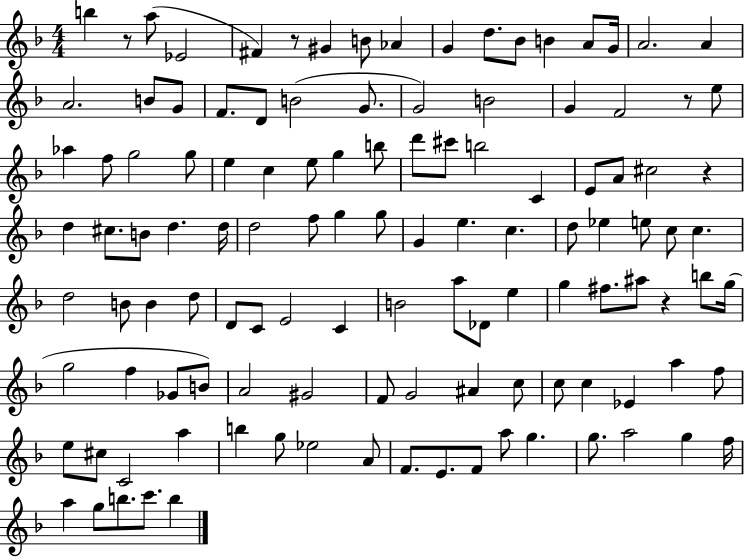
B5/q R/e A5/e Eb4/h F#4/q R/e G#4/q B4/e Ab4/q G4/q D5/e. Bb4/e B4/q A4/e G4/s A4/h. A4/q A4/h. B4/e G4/e F4/e. D4/e B4/h G4/e. G4/h B4/h G4/q F4/h R/e E5/e Ab5/q F5/e G5/h G5/e E5/q C5/q E5/e G5/q B5/e D6/e C#6/e B5/h C4/q E4/e A4/e C#5/h R/q D5/q C#5/e. B4/e D5/q. D5/s D5/h F5/e G5/q G5/e G4/q E5/q. C5/q. D5/e Eb5/q E5/e C5/e C5/q. D5/h B4/e B4/q D5/e D4/e C4/e E4/h C4/q B4/h A5/e Db4/e E5/q G5/q F#5/e. A#5/e R/q B5/e G5/s G5/h F5/q Gb4/e B4/e A4/h G#4/h F4/e G4/h A#4/q C5/e C5/e C5/q Eb4/q A5/q F5/e E5/e C#5/e C4/h A5/q B5/q G5/e Eb5/h A4/e F4/e. E4/e. F4/e A5/e G5/q. G5/e. A5/h G5/q F5/s A5/q G5/e B5/e. C6/e. B5/q